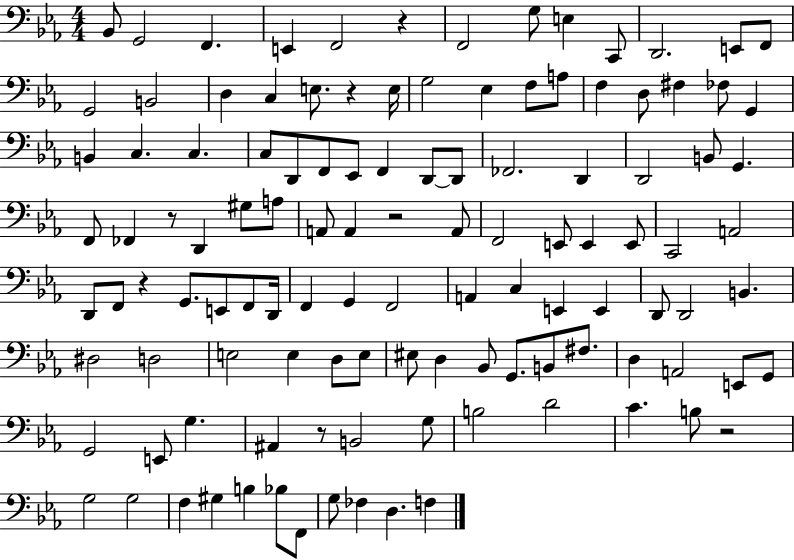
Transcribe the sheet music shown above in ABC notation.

X:1
T:
M:4/4
L:1/8
K:Eb clef=bass
B,, G,,4 F,,3 | =E,,2 F,,4 z2 | F,,4 G, =E,2 C,, | D,,6 =E,, F,, |
G,,4 =B,,4 | D,2 C,2 =E,3/2 z2 =E,/2 | G,4 E,2 F, =A, | F,2 D, ^F,2 _F, G,,2 |
=B,,2 C,3 C,3 | C, D,, F,, E,, F,,2 D,,- D,, | _F,,6 D,,2 | D,,4 =B,, G,,3 |
F,, _F,,2 z D,,2 ^G, =A, | =A,, =A,,2 z4 =A,, | F,,4 =E,, =E,,2 =E,, | C,,4 =A,,4 |
D,, F,, z2 G,,3/2 =E,, F,, D,,/2 | F,,2 G,,2 F,,4 | =A,,2 C,2 =E,,2 =E,,2 | D,, D,,4 =B,,3 |
^D,4 =D,4 | =E,4 =E,2 D, =E, | ^E, D,2 B,, G,,3/2 =B,, ^F,3/2 | D,2 =A,,4 =E,, G,, |
G,,4 =E,, G,3 | ^A,,2 z =B,,4 G, | =B,4 D4 | C3 =B, z4 |
G,4 G,4 | F,2 ^G,2 =B,2 _B, F,, | G, _F,2 D,3 =F,2 |]